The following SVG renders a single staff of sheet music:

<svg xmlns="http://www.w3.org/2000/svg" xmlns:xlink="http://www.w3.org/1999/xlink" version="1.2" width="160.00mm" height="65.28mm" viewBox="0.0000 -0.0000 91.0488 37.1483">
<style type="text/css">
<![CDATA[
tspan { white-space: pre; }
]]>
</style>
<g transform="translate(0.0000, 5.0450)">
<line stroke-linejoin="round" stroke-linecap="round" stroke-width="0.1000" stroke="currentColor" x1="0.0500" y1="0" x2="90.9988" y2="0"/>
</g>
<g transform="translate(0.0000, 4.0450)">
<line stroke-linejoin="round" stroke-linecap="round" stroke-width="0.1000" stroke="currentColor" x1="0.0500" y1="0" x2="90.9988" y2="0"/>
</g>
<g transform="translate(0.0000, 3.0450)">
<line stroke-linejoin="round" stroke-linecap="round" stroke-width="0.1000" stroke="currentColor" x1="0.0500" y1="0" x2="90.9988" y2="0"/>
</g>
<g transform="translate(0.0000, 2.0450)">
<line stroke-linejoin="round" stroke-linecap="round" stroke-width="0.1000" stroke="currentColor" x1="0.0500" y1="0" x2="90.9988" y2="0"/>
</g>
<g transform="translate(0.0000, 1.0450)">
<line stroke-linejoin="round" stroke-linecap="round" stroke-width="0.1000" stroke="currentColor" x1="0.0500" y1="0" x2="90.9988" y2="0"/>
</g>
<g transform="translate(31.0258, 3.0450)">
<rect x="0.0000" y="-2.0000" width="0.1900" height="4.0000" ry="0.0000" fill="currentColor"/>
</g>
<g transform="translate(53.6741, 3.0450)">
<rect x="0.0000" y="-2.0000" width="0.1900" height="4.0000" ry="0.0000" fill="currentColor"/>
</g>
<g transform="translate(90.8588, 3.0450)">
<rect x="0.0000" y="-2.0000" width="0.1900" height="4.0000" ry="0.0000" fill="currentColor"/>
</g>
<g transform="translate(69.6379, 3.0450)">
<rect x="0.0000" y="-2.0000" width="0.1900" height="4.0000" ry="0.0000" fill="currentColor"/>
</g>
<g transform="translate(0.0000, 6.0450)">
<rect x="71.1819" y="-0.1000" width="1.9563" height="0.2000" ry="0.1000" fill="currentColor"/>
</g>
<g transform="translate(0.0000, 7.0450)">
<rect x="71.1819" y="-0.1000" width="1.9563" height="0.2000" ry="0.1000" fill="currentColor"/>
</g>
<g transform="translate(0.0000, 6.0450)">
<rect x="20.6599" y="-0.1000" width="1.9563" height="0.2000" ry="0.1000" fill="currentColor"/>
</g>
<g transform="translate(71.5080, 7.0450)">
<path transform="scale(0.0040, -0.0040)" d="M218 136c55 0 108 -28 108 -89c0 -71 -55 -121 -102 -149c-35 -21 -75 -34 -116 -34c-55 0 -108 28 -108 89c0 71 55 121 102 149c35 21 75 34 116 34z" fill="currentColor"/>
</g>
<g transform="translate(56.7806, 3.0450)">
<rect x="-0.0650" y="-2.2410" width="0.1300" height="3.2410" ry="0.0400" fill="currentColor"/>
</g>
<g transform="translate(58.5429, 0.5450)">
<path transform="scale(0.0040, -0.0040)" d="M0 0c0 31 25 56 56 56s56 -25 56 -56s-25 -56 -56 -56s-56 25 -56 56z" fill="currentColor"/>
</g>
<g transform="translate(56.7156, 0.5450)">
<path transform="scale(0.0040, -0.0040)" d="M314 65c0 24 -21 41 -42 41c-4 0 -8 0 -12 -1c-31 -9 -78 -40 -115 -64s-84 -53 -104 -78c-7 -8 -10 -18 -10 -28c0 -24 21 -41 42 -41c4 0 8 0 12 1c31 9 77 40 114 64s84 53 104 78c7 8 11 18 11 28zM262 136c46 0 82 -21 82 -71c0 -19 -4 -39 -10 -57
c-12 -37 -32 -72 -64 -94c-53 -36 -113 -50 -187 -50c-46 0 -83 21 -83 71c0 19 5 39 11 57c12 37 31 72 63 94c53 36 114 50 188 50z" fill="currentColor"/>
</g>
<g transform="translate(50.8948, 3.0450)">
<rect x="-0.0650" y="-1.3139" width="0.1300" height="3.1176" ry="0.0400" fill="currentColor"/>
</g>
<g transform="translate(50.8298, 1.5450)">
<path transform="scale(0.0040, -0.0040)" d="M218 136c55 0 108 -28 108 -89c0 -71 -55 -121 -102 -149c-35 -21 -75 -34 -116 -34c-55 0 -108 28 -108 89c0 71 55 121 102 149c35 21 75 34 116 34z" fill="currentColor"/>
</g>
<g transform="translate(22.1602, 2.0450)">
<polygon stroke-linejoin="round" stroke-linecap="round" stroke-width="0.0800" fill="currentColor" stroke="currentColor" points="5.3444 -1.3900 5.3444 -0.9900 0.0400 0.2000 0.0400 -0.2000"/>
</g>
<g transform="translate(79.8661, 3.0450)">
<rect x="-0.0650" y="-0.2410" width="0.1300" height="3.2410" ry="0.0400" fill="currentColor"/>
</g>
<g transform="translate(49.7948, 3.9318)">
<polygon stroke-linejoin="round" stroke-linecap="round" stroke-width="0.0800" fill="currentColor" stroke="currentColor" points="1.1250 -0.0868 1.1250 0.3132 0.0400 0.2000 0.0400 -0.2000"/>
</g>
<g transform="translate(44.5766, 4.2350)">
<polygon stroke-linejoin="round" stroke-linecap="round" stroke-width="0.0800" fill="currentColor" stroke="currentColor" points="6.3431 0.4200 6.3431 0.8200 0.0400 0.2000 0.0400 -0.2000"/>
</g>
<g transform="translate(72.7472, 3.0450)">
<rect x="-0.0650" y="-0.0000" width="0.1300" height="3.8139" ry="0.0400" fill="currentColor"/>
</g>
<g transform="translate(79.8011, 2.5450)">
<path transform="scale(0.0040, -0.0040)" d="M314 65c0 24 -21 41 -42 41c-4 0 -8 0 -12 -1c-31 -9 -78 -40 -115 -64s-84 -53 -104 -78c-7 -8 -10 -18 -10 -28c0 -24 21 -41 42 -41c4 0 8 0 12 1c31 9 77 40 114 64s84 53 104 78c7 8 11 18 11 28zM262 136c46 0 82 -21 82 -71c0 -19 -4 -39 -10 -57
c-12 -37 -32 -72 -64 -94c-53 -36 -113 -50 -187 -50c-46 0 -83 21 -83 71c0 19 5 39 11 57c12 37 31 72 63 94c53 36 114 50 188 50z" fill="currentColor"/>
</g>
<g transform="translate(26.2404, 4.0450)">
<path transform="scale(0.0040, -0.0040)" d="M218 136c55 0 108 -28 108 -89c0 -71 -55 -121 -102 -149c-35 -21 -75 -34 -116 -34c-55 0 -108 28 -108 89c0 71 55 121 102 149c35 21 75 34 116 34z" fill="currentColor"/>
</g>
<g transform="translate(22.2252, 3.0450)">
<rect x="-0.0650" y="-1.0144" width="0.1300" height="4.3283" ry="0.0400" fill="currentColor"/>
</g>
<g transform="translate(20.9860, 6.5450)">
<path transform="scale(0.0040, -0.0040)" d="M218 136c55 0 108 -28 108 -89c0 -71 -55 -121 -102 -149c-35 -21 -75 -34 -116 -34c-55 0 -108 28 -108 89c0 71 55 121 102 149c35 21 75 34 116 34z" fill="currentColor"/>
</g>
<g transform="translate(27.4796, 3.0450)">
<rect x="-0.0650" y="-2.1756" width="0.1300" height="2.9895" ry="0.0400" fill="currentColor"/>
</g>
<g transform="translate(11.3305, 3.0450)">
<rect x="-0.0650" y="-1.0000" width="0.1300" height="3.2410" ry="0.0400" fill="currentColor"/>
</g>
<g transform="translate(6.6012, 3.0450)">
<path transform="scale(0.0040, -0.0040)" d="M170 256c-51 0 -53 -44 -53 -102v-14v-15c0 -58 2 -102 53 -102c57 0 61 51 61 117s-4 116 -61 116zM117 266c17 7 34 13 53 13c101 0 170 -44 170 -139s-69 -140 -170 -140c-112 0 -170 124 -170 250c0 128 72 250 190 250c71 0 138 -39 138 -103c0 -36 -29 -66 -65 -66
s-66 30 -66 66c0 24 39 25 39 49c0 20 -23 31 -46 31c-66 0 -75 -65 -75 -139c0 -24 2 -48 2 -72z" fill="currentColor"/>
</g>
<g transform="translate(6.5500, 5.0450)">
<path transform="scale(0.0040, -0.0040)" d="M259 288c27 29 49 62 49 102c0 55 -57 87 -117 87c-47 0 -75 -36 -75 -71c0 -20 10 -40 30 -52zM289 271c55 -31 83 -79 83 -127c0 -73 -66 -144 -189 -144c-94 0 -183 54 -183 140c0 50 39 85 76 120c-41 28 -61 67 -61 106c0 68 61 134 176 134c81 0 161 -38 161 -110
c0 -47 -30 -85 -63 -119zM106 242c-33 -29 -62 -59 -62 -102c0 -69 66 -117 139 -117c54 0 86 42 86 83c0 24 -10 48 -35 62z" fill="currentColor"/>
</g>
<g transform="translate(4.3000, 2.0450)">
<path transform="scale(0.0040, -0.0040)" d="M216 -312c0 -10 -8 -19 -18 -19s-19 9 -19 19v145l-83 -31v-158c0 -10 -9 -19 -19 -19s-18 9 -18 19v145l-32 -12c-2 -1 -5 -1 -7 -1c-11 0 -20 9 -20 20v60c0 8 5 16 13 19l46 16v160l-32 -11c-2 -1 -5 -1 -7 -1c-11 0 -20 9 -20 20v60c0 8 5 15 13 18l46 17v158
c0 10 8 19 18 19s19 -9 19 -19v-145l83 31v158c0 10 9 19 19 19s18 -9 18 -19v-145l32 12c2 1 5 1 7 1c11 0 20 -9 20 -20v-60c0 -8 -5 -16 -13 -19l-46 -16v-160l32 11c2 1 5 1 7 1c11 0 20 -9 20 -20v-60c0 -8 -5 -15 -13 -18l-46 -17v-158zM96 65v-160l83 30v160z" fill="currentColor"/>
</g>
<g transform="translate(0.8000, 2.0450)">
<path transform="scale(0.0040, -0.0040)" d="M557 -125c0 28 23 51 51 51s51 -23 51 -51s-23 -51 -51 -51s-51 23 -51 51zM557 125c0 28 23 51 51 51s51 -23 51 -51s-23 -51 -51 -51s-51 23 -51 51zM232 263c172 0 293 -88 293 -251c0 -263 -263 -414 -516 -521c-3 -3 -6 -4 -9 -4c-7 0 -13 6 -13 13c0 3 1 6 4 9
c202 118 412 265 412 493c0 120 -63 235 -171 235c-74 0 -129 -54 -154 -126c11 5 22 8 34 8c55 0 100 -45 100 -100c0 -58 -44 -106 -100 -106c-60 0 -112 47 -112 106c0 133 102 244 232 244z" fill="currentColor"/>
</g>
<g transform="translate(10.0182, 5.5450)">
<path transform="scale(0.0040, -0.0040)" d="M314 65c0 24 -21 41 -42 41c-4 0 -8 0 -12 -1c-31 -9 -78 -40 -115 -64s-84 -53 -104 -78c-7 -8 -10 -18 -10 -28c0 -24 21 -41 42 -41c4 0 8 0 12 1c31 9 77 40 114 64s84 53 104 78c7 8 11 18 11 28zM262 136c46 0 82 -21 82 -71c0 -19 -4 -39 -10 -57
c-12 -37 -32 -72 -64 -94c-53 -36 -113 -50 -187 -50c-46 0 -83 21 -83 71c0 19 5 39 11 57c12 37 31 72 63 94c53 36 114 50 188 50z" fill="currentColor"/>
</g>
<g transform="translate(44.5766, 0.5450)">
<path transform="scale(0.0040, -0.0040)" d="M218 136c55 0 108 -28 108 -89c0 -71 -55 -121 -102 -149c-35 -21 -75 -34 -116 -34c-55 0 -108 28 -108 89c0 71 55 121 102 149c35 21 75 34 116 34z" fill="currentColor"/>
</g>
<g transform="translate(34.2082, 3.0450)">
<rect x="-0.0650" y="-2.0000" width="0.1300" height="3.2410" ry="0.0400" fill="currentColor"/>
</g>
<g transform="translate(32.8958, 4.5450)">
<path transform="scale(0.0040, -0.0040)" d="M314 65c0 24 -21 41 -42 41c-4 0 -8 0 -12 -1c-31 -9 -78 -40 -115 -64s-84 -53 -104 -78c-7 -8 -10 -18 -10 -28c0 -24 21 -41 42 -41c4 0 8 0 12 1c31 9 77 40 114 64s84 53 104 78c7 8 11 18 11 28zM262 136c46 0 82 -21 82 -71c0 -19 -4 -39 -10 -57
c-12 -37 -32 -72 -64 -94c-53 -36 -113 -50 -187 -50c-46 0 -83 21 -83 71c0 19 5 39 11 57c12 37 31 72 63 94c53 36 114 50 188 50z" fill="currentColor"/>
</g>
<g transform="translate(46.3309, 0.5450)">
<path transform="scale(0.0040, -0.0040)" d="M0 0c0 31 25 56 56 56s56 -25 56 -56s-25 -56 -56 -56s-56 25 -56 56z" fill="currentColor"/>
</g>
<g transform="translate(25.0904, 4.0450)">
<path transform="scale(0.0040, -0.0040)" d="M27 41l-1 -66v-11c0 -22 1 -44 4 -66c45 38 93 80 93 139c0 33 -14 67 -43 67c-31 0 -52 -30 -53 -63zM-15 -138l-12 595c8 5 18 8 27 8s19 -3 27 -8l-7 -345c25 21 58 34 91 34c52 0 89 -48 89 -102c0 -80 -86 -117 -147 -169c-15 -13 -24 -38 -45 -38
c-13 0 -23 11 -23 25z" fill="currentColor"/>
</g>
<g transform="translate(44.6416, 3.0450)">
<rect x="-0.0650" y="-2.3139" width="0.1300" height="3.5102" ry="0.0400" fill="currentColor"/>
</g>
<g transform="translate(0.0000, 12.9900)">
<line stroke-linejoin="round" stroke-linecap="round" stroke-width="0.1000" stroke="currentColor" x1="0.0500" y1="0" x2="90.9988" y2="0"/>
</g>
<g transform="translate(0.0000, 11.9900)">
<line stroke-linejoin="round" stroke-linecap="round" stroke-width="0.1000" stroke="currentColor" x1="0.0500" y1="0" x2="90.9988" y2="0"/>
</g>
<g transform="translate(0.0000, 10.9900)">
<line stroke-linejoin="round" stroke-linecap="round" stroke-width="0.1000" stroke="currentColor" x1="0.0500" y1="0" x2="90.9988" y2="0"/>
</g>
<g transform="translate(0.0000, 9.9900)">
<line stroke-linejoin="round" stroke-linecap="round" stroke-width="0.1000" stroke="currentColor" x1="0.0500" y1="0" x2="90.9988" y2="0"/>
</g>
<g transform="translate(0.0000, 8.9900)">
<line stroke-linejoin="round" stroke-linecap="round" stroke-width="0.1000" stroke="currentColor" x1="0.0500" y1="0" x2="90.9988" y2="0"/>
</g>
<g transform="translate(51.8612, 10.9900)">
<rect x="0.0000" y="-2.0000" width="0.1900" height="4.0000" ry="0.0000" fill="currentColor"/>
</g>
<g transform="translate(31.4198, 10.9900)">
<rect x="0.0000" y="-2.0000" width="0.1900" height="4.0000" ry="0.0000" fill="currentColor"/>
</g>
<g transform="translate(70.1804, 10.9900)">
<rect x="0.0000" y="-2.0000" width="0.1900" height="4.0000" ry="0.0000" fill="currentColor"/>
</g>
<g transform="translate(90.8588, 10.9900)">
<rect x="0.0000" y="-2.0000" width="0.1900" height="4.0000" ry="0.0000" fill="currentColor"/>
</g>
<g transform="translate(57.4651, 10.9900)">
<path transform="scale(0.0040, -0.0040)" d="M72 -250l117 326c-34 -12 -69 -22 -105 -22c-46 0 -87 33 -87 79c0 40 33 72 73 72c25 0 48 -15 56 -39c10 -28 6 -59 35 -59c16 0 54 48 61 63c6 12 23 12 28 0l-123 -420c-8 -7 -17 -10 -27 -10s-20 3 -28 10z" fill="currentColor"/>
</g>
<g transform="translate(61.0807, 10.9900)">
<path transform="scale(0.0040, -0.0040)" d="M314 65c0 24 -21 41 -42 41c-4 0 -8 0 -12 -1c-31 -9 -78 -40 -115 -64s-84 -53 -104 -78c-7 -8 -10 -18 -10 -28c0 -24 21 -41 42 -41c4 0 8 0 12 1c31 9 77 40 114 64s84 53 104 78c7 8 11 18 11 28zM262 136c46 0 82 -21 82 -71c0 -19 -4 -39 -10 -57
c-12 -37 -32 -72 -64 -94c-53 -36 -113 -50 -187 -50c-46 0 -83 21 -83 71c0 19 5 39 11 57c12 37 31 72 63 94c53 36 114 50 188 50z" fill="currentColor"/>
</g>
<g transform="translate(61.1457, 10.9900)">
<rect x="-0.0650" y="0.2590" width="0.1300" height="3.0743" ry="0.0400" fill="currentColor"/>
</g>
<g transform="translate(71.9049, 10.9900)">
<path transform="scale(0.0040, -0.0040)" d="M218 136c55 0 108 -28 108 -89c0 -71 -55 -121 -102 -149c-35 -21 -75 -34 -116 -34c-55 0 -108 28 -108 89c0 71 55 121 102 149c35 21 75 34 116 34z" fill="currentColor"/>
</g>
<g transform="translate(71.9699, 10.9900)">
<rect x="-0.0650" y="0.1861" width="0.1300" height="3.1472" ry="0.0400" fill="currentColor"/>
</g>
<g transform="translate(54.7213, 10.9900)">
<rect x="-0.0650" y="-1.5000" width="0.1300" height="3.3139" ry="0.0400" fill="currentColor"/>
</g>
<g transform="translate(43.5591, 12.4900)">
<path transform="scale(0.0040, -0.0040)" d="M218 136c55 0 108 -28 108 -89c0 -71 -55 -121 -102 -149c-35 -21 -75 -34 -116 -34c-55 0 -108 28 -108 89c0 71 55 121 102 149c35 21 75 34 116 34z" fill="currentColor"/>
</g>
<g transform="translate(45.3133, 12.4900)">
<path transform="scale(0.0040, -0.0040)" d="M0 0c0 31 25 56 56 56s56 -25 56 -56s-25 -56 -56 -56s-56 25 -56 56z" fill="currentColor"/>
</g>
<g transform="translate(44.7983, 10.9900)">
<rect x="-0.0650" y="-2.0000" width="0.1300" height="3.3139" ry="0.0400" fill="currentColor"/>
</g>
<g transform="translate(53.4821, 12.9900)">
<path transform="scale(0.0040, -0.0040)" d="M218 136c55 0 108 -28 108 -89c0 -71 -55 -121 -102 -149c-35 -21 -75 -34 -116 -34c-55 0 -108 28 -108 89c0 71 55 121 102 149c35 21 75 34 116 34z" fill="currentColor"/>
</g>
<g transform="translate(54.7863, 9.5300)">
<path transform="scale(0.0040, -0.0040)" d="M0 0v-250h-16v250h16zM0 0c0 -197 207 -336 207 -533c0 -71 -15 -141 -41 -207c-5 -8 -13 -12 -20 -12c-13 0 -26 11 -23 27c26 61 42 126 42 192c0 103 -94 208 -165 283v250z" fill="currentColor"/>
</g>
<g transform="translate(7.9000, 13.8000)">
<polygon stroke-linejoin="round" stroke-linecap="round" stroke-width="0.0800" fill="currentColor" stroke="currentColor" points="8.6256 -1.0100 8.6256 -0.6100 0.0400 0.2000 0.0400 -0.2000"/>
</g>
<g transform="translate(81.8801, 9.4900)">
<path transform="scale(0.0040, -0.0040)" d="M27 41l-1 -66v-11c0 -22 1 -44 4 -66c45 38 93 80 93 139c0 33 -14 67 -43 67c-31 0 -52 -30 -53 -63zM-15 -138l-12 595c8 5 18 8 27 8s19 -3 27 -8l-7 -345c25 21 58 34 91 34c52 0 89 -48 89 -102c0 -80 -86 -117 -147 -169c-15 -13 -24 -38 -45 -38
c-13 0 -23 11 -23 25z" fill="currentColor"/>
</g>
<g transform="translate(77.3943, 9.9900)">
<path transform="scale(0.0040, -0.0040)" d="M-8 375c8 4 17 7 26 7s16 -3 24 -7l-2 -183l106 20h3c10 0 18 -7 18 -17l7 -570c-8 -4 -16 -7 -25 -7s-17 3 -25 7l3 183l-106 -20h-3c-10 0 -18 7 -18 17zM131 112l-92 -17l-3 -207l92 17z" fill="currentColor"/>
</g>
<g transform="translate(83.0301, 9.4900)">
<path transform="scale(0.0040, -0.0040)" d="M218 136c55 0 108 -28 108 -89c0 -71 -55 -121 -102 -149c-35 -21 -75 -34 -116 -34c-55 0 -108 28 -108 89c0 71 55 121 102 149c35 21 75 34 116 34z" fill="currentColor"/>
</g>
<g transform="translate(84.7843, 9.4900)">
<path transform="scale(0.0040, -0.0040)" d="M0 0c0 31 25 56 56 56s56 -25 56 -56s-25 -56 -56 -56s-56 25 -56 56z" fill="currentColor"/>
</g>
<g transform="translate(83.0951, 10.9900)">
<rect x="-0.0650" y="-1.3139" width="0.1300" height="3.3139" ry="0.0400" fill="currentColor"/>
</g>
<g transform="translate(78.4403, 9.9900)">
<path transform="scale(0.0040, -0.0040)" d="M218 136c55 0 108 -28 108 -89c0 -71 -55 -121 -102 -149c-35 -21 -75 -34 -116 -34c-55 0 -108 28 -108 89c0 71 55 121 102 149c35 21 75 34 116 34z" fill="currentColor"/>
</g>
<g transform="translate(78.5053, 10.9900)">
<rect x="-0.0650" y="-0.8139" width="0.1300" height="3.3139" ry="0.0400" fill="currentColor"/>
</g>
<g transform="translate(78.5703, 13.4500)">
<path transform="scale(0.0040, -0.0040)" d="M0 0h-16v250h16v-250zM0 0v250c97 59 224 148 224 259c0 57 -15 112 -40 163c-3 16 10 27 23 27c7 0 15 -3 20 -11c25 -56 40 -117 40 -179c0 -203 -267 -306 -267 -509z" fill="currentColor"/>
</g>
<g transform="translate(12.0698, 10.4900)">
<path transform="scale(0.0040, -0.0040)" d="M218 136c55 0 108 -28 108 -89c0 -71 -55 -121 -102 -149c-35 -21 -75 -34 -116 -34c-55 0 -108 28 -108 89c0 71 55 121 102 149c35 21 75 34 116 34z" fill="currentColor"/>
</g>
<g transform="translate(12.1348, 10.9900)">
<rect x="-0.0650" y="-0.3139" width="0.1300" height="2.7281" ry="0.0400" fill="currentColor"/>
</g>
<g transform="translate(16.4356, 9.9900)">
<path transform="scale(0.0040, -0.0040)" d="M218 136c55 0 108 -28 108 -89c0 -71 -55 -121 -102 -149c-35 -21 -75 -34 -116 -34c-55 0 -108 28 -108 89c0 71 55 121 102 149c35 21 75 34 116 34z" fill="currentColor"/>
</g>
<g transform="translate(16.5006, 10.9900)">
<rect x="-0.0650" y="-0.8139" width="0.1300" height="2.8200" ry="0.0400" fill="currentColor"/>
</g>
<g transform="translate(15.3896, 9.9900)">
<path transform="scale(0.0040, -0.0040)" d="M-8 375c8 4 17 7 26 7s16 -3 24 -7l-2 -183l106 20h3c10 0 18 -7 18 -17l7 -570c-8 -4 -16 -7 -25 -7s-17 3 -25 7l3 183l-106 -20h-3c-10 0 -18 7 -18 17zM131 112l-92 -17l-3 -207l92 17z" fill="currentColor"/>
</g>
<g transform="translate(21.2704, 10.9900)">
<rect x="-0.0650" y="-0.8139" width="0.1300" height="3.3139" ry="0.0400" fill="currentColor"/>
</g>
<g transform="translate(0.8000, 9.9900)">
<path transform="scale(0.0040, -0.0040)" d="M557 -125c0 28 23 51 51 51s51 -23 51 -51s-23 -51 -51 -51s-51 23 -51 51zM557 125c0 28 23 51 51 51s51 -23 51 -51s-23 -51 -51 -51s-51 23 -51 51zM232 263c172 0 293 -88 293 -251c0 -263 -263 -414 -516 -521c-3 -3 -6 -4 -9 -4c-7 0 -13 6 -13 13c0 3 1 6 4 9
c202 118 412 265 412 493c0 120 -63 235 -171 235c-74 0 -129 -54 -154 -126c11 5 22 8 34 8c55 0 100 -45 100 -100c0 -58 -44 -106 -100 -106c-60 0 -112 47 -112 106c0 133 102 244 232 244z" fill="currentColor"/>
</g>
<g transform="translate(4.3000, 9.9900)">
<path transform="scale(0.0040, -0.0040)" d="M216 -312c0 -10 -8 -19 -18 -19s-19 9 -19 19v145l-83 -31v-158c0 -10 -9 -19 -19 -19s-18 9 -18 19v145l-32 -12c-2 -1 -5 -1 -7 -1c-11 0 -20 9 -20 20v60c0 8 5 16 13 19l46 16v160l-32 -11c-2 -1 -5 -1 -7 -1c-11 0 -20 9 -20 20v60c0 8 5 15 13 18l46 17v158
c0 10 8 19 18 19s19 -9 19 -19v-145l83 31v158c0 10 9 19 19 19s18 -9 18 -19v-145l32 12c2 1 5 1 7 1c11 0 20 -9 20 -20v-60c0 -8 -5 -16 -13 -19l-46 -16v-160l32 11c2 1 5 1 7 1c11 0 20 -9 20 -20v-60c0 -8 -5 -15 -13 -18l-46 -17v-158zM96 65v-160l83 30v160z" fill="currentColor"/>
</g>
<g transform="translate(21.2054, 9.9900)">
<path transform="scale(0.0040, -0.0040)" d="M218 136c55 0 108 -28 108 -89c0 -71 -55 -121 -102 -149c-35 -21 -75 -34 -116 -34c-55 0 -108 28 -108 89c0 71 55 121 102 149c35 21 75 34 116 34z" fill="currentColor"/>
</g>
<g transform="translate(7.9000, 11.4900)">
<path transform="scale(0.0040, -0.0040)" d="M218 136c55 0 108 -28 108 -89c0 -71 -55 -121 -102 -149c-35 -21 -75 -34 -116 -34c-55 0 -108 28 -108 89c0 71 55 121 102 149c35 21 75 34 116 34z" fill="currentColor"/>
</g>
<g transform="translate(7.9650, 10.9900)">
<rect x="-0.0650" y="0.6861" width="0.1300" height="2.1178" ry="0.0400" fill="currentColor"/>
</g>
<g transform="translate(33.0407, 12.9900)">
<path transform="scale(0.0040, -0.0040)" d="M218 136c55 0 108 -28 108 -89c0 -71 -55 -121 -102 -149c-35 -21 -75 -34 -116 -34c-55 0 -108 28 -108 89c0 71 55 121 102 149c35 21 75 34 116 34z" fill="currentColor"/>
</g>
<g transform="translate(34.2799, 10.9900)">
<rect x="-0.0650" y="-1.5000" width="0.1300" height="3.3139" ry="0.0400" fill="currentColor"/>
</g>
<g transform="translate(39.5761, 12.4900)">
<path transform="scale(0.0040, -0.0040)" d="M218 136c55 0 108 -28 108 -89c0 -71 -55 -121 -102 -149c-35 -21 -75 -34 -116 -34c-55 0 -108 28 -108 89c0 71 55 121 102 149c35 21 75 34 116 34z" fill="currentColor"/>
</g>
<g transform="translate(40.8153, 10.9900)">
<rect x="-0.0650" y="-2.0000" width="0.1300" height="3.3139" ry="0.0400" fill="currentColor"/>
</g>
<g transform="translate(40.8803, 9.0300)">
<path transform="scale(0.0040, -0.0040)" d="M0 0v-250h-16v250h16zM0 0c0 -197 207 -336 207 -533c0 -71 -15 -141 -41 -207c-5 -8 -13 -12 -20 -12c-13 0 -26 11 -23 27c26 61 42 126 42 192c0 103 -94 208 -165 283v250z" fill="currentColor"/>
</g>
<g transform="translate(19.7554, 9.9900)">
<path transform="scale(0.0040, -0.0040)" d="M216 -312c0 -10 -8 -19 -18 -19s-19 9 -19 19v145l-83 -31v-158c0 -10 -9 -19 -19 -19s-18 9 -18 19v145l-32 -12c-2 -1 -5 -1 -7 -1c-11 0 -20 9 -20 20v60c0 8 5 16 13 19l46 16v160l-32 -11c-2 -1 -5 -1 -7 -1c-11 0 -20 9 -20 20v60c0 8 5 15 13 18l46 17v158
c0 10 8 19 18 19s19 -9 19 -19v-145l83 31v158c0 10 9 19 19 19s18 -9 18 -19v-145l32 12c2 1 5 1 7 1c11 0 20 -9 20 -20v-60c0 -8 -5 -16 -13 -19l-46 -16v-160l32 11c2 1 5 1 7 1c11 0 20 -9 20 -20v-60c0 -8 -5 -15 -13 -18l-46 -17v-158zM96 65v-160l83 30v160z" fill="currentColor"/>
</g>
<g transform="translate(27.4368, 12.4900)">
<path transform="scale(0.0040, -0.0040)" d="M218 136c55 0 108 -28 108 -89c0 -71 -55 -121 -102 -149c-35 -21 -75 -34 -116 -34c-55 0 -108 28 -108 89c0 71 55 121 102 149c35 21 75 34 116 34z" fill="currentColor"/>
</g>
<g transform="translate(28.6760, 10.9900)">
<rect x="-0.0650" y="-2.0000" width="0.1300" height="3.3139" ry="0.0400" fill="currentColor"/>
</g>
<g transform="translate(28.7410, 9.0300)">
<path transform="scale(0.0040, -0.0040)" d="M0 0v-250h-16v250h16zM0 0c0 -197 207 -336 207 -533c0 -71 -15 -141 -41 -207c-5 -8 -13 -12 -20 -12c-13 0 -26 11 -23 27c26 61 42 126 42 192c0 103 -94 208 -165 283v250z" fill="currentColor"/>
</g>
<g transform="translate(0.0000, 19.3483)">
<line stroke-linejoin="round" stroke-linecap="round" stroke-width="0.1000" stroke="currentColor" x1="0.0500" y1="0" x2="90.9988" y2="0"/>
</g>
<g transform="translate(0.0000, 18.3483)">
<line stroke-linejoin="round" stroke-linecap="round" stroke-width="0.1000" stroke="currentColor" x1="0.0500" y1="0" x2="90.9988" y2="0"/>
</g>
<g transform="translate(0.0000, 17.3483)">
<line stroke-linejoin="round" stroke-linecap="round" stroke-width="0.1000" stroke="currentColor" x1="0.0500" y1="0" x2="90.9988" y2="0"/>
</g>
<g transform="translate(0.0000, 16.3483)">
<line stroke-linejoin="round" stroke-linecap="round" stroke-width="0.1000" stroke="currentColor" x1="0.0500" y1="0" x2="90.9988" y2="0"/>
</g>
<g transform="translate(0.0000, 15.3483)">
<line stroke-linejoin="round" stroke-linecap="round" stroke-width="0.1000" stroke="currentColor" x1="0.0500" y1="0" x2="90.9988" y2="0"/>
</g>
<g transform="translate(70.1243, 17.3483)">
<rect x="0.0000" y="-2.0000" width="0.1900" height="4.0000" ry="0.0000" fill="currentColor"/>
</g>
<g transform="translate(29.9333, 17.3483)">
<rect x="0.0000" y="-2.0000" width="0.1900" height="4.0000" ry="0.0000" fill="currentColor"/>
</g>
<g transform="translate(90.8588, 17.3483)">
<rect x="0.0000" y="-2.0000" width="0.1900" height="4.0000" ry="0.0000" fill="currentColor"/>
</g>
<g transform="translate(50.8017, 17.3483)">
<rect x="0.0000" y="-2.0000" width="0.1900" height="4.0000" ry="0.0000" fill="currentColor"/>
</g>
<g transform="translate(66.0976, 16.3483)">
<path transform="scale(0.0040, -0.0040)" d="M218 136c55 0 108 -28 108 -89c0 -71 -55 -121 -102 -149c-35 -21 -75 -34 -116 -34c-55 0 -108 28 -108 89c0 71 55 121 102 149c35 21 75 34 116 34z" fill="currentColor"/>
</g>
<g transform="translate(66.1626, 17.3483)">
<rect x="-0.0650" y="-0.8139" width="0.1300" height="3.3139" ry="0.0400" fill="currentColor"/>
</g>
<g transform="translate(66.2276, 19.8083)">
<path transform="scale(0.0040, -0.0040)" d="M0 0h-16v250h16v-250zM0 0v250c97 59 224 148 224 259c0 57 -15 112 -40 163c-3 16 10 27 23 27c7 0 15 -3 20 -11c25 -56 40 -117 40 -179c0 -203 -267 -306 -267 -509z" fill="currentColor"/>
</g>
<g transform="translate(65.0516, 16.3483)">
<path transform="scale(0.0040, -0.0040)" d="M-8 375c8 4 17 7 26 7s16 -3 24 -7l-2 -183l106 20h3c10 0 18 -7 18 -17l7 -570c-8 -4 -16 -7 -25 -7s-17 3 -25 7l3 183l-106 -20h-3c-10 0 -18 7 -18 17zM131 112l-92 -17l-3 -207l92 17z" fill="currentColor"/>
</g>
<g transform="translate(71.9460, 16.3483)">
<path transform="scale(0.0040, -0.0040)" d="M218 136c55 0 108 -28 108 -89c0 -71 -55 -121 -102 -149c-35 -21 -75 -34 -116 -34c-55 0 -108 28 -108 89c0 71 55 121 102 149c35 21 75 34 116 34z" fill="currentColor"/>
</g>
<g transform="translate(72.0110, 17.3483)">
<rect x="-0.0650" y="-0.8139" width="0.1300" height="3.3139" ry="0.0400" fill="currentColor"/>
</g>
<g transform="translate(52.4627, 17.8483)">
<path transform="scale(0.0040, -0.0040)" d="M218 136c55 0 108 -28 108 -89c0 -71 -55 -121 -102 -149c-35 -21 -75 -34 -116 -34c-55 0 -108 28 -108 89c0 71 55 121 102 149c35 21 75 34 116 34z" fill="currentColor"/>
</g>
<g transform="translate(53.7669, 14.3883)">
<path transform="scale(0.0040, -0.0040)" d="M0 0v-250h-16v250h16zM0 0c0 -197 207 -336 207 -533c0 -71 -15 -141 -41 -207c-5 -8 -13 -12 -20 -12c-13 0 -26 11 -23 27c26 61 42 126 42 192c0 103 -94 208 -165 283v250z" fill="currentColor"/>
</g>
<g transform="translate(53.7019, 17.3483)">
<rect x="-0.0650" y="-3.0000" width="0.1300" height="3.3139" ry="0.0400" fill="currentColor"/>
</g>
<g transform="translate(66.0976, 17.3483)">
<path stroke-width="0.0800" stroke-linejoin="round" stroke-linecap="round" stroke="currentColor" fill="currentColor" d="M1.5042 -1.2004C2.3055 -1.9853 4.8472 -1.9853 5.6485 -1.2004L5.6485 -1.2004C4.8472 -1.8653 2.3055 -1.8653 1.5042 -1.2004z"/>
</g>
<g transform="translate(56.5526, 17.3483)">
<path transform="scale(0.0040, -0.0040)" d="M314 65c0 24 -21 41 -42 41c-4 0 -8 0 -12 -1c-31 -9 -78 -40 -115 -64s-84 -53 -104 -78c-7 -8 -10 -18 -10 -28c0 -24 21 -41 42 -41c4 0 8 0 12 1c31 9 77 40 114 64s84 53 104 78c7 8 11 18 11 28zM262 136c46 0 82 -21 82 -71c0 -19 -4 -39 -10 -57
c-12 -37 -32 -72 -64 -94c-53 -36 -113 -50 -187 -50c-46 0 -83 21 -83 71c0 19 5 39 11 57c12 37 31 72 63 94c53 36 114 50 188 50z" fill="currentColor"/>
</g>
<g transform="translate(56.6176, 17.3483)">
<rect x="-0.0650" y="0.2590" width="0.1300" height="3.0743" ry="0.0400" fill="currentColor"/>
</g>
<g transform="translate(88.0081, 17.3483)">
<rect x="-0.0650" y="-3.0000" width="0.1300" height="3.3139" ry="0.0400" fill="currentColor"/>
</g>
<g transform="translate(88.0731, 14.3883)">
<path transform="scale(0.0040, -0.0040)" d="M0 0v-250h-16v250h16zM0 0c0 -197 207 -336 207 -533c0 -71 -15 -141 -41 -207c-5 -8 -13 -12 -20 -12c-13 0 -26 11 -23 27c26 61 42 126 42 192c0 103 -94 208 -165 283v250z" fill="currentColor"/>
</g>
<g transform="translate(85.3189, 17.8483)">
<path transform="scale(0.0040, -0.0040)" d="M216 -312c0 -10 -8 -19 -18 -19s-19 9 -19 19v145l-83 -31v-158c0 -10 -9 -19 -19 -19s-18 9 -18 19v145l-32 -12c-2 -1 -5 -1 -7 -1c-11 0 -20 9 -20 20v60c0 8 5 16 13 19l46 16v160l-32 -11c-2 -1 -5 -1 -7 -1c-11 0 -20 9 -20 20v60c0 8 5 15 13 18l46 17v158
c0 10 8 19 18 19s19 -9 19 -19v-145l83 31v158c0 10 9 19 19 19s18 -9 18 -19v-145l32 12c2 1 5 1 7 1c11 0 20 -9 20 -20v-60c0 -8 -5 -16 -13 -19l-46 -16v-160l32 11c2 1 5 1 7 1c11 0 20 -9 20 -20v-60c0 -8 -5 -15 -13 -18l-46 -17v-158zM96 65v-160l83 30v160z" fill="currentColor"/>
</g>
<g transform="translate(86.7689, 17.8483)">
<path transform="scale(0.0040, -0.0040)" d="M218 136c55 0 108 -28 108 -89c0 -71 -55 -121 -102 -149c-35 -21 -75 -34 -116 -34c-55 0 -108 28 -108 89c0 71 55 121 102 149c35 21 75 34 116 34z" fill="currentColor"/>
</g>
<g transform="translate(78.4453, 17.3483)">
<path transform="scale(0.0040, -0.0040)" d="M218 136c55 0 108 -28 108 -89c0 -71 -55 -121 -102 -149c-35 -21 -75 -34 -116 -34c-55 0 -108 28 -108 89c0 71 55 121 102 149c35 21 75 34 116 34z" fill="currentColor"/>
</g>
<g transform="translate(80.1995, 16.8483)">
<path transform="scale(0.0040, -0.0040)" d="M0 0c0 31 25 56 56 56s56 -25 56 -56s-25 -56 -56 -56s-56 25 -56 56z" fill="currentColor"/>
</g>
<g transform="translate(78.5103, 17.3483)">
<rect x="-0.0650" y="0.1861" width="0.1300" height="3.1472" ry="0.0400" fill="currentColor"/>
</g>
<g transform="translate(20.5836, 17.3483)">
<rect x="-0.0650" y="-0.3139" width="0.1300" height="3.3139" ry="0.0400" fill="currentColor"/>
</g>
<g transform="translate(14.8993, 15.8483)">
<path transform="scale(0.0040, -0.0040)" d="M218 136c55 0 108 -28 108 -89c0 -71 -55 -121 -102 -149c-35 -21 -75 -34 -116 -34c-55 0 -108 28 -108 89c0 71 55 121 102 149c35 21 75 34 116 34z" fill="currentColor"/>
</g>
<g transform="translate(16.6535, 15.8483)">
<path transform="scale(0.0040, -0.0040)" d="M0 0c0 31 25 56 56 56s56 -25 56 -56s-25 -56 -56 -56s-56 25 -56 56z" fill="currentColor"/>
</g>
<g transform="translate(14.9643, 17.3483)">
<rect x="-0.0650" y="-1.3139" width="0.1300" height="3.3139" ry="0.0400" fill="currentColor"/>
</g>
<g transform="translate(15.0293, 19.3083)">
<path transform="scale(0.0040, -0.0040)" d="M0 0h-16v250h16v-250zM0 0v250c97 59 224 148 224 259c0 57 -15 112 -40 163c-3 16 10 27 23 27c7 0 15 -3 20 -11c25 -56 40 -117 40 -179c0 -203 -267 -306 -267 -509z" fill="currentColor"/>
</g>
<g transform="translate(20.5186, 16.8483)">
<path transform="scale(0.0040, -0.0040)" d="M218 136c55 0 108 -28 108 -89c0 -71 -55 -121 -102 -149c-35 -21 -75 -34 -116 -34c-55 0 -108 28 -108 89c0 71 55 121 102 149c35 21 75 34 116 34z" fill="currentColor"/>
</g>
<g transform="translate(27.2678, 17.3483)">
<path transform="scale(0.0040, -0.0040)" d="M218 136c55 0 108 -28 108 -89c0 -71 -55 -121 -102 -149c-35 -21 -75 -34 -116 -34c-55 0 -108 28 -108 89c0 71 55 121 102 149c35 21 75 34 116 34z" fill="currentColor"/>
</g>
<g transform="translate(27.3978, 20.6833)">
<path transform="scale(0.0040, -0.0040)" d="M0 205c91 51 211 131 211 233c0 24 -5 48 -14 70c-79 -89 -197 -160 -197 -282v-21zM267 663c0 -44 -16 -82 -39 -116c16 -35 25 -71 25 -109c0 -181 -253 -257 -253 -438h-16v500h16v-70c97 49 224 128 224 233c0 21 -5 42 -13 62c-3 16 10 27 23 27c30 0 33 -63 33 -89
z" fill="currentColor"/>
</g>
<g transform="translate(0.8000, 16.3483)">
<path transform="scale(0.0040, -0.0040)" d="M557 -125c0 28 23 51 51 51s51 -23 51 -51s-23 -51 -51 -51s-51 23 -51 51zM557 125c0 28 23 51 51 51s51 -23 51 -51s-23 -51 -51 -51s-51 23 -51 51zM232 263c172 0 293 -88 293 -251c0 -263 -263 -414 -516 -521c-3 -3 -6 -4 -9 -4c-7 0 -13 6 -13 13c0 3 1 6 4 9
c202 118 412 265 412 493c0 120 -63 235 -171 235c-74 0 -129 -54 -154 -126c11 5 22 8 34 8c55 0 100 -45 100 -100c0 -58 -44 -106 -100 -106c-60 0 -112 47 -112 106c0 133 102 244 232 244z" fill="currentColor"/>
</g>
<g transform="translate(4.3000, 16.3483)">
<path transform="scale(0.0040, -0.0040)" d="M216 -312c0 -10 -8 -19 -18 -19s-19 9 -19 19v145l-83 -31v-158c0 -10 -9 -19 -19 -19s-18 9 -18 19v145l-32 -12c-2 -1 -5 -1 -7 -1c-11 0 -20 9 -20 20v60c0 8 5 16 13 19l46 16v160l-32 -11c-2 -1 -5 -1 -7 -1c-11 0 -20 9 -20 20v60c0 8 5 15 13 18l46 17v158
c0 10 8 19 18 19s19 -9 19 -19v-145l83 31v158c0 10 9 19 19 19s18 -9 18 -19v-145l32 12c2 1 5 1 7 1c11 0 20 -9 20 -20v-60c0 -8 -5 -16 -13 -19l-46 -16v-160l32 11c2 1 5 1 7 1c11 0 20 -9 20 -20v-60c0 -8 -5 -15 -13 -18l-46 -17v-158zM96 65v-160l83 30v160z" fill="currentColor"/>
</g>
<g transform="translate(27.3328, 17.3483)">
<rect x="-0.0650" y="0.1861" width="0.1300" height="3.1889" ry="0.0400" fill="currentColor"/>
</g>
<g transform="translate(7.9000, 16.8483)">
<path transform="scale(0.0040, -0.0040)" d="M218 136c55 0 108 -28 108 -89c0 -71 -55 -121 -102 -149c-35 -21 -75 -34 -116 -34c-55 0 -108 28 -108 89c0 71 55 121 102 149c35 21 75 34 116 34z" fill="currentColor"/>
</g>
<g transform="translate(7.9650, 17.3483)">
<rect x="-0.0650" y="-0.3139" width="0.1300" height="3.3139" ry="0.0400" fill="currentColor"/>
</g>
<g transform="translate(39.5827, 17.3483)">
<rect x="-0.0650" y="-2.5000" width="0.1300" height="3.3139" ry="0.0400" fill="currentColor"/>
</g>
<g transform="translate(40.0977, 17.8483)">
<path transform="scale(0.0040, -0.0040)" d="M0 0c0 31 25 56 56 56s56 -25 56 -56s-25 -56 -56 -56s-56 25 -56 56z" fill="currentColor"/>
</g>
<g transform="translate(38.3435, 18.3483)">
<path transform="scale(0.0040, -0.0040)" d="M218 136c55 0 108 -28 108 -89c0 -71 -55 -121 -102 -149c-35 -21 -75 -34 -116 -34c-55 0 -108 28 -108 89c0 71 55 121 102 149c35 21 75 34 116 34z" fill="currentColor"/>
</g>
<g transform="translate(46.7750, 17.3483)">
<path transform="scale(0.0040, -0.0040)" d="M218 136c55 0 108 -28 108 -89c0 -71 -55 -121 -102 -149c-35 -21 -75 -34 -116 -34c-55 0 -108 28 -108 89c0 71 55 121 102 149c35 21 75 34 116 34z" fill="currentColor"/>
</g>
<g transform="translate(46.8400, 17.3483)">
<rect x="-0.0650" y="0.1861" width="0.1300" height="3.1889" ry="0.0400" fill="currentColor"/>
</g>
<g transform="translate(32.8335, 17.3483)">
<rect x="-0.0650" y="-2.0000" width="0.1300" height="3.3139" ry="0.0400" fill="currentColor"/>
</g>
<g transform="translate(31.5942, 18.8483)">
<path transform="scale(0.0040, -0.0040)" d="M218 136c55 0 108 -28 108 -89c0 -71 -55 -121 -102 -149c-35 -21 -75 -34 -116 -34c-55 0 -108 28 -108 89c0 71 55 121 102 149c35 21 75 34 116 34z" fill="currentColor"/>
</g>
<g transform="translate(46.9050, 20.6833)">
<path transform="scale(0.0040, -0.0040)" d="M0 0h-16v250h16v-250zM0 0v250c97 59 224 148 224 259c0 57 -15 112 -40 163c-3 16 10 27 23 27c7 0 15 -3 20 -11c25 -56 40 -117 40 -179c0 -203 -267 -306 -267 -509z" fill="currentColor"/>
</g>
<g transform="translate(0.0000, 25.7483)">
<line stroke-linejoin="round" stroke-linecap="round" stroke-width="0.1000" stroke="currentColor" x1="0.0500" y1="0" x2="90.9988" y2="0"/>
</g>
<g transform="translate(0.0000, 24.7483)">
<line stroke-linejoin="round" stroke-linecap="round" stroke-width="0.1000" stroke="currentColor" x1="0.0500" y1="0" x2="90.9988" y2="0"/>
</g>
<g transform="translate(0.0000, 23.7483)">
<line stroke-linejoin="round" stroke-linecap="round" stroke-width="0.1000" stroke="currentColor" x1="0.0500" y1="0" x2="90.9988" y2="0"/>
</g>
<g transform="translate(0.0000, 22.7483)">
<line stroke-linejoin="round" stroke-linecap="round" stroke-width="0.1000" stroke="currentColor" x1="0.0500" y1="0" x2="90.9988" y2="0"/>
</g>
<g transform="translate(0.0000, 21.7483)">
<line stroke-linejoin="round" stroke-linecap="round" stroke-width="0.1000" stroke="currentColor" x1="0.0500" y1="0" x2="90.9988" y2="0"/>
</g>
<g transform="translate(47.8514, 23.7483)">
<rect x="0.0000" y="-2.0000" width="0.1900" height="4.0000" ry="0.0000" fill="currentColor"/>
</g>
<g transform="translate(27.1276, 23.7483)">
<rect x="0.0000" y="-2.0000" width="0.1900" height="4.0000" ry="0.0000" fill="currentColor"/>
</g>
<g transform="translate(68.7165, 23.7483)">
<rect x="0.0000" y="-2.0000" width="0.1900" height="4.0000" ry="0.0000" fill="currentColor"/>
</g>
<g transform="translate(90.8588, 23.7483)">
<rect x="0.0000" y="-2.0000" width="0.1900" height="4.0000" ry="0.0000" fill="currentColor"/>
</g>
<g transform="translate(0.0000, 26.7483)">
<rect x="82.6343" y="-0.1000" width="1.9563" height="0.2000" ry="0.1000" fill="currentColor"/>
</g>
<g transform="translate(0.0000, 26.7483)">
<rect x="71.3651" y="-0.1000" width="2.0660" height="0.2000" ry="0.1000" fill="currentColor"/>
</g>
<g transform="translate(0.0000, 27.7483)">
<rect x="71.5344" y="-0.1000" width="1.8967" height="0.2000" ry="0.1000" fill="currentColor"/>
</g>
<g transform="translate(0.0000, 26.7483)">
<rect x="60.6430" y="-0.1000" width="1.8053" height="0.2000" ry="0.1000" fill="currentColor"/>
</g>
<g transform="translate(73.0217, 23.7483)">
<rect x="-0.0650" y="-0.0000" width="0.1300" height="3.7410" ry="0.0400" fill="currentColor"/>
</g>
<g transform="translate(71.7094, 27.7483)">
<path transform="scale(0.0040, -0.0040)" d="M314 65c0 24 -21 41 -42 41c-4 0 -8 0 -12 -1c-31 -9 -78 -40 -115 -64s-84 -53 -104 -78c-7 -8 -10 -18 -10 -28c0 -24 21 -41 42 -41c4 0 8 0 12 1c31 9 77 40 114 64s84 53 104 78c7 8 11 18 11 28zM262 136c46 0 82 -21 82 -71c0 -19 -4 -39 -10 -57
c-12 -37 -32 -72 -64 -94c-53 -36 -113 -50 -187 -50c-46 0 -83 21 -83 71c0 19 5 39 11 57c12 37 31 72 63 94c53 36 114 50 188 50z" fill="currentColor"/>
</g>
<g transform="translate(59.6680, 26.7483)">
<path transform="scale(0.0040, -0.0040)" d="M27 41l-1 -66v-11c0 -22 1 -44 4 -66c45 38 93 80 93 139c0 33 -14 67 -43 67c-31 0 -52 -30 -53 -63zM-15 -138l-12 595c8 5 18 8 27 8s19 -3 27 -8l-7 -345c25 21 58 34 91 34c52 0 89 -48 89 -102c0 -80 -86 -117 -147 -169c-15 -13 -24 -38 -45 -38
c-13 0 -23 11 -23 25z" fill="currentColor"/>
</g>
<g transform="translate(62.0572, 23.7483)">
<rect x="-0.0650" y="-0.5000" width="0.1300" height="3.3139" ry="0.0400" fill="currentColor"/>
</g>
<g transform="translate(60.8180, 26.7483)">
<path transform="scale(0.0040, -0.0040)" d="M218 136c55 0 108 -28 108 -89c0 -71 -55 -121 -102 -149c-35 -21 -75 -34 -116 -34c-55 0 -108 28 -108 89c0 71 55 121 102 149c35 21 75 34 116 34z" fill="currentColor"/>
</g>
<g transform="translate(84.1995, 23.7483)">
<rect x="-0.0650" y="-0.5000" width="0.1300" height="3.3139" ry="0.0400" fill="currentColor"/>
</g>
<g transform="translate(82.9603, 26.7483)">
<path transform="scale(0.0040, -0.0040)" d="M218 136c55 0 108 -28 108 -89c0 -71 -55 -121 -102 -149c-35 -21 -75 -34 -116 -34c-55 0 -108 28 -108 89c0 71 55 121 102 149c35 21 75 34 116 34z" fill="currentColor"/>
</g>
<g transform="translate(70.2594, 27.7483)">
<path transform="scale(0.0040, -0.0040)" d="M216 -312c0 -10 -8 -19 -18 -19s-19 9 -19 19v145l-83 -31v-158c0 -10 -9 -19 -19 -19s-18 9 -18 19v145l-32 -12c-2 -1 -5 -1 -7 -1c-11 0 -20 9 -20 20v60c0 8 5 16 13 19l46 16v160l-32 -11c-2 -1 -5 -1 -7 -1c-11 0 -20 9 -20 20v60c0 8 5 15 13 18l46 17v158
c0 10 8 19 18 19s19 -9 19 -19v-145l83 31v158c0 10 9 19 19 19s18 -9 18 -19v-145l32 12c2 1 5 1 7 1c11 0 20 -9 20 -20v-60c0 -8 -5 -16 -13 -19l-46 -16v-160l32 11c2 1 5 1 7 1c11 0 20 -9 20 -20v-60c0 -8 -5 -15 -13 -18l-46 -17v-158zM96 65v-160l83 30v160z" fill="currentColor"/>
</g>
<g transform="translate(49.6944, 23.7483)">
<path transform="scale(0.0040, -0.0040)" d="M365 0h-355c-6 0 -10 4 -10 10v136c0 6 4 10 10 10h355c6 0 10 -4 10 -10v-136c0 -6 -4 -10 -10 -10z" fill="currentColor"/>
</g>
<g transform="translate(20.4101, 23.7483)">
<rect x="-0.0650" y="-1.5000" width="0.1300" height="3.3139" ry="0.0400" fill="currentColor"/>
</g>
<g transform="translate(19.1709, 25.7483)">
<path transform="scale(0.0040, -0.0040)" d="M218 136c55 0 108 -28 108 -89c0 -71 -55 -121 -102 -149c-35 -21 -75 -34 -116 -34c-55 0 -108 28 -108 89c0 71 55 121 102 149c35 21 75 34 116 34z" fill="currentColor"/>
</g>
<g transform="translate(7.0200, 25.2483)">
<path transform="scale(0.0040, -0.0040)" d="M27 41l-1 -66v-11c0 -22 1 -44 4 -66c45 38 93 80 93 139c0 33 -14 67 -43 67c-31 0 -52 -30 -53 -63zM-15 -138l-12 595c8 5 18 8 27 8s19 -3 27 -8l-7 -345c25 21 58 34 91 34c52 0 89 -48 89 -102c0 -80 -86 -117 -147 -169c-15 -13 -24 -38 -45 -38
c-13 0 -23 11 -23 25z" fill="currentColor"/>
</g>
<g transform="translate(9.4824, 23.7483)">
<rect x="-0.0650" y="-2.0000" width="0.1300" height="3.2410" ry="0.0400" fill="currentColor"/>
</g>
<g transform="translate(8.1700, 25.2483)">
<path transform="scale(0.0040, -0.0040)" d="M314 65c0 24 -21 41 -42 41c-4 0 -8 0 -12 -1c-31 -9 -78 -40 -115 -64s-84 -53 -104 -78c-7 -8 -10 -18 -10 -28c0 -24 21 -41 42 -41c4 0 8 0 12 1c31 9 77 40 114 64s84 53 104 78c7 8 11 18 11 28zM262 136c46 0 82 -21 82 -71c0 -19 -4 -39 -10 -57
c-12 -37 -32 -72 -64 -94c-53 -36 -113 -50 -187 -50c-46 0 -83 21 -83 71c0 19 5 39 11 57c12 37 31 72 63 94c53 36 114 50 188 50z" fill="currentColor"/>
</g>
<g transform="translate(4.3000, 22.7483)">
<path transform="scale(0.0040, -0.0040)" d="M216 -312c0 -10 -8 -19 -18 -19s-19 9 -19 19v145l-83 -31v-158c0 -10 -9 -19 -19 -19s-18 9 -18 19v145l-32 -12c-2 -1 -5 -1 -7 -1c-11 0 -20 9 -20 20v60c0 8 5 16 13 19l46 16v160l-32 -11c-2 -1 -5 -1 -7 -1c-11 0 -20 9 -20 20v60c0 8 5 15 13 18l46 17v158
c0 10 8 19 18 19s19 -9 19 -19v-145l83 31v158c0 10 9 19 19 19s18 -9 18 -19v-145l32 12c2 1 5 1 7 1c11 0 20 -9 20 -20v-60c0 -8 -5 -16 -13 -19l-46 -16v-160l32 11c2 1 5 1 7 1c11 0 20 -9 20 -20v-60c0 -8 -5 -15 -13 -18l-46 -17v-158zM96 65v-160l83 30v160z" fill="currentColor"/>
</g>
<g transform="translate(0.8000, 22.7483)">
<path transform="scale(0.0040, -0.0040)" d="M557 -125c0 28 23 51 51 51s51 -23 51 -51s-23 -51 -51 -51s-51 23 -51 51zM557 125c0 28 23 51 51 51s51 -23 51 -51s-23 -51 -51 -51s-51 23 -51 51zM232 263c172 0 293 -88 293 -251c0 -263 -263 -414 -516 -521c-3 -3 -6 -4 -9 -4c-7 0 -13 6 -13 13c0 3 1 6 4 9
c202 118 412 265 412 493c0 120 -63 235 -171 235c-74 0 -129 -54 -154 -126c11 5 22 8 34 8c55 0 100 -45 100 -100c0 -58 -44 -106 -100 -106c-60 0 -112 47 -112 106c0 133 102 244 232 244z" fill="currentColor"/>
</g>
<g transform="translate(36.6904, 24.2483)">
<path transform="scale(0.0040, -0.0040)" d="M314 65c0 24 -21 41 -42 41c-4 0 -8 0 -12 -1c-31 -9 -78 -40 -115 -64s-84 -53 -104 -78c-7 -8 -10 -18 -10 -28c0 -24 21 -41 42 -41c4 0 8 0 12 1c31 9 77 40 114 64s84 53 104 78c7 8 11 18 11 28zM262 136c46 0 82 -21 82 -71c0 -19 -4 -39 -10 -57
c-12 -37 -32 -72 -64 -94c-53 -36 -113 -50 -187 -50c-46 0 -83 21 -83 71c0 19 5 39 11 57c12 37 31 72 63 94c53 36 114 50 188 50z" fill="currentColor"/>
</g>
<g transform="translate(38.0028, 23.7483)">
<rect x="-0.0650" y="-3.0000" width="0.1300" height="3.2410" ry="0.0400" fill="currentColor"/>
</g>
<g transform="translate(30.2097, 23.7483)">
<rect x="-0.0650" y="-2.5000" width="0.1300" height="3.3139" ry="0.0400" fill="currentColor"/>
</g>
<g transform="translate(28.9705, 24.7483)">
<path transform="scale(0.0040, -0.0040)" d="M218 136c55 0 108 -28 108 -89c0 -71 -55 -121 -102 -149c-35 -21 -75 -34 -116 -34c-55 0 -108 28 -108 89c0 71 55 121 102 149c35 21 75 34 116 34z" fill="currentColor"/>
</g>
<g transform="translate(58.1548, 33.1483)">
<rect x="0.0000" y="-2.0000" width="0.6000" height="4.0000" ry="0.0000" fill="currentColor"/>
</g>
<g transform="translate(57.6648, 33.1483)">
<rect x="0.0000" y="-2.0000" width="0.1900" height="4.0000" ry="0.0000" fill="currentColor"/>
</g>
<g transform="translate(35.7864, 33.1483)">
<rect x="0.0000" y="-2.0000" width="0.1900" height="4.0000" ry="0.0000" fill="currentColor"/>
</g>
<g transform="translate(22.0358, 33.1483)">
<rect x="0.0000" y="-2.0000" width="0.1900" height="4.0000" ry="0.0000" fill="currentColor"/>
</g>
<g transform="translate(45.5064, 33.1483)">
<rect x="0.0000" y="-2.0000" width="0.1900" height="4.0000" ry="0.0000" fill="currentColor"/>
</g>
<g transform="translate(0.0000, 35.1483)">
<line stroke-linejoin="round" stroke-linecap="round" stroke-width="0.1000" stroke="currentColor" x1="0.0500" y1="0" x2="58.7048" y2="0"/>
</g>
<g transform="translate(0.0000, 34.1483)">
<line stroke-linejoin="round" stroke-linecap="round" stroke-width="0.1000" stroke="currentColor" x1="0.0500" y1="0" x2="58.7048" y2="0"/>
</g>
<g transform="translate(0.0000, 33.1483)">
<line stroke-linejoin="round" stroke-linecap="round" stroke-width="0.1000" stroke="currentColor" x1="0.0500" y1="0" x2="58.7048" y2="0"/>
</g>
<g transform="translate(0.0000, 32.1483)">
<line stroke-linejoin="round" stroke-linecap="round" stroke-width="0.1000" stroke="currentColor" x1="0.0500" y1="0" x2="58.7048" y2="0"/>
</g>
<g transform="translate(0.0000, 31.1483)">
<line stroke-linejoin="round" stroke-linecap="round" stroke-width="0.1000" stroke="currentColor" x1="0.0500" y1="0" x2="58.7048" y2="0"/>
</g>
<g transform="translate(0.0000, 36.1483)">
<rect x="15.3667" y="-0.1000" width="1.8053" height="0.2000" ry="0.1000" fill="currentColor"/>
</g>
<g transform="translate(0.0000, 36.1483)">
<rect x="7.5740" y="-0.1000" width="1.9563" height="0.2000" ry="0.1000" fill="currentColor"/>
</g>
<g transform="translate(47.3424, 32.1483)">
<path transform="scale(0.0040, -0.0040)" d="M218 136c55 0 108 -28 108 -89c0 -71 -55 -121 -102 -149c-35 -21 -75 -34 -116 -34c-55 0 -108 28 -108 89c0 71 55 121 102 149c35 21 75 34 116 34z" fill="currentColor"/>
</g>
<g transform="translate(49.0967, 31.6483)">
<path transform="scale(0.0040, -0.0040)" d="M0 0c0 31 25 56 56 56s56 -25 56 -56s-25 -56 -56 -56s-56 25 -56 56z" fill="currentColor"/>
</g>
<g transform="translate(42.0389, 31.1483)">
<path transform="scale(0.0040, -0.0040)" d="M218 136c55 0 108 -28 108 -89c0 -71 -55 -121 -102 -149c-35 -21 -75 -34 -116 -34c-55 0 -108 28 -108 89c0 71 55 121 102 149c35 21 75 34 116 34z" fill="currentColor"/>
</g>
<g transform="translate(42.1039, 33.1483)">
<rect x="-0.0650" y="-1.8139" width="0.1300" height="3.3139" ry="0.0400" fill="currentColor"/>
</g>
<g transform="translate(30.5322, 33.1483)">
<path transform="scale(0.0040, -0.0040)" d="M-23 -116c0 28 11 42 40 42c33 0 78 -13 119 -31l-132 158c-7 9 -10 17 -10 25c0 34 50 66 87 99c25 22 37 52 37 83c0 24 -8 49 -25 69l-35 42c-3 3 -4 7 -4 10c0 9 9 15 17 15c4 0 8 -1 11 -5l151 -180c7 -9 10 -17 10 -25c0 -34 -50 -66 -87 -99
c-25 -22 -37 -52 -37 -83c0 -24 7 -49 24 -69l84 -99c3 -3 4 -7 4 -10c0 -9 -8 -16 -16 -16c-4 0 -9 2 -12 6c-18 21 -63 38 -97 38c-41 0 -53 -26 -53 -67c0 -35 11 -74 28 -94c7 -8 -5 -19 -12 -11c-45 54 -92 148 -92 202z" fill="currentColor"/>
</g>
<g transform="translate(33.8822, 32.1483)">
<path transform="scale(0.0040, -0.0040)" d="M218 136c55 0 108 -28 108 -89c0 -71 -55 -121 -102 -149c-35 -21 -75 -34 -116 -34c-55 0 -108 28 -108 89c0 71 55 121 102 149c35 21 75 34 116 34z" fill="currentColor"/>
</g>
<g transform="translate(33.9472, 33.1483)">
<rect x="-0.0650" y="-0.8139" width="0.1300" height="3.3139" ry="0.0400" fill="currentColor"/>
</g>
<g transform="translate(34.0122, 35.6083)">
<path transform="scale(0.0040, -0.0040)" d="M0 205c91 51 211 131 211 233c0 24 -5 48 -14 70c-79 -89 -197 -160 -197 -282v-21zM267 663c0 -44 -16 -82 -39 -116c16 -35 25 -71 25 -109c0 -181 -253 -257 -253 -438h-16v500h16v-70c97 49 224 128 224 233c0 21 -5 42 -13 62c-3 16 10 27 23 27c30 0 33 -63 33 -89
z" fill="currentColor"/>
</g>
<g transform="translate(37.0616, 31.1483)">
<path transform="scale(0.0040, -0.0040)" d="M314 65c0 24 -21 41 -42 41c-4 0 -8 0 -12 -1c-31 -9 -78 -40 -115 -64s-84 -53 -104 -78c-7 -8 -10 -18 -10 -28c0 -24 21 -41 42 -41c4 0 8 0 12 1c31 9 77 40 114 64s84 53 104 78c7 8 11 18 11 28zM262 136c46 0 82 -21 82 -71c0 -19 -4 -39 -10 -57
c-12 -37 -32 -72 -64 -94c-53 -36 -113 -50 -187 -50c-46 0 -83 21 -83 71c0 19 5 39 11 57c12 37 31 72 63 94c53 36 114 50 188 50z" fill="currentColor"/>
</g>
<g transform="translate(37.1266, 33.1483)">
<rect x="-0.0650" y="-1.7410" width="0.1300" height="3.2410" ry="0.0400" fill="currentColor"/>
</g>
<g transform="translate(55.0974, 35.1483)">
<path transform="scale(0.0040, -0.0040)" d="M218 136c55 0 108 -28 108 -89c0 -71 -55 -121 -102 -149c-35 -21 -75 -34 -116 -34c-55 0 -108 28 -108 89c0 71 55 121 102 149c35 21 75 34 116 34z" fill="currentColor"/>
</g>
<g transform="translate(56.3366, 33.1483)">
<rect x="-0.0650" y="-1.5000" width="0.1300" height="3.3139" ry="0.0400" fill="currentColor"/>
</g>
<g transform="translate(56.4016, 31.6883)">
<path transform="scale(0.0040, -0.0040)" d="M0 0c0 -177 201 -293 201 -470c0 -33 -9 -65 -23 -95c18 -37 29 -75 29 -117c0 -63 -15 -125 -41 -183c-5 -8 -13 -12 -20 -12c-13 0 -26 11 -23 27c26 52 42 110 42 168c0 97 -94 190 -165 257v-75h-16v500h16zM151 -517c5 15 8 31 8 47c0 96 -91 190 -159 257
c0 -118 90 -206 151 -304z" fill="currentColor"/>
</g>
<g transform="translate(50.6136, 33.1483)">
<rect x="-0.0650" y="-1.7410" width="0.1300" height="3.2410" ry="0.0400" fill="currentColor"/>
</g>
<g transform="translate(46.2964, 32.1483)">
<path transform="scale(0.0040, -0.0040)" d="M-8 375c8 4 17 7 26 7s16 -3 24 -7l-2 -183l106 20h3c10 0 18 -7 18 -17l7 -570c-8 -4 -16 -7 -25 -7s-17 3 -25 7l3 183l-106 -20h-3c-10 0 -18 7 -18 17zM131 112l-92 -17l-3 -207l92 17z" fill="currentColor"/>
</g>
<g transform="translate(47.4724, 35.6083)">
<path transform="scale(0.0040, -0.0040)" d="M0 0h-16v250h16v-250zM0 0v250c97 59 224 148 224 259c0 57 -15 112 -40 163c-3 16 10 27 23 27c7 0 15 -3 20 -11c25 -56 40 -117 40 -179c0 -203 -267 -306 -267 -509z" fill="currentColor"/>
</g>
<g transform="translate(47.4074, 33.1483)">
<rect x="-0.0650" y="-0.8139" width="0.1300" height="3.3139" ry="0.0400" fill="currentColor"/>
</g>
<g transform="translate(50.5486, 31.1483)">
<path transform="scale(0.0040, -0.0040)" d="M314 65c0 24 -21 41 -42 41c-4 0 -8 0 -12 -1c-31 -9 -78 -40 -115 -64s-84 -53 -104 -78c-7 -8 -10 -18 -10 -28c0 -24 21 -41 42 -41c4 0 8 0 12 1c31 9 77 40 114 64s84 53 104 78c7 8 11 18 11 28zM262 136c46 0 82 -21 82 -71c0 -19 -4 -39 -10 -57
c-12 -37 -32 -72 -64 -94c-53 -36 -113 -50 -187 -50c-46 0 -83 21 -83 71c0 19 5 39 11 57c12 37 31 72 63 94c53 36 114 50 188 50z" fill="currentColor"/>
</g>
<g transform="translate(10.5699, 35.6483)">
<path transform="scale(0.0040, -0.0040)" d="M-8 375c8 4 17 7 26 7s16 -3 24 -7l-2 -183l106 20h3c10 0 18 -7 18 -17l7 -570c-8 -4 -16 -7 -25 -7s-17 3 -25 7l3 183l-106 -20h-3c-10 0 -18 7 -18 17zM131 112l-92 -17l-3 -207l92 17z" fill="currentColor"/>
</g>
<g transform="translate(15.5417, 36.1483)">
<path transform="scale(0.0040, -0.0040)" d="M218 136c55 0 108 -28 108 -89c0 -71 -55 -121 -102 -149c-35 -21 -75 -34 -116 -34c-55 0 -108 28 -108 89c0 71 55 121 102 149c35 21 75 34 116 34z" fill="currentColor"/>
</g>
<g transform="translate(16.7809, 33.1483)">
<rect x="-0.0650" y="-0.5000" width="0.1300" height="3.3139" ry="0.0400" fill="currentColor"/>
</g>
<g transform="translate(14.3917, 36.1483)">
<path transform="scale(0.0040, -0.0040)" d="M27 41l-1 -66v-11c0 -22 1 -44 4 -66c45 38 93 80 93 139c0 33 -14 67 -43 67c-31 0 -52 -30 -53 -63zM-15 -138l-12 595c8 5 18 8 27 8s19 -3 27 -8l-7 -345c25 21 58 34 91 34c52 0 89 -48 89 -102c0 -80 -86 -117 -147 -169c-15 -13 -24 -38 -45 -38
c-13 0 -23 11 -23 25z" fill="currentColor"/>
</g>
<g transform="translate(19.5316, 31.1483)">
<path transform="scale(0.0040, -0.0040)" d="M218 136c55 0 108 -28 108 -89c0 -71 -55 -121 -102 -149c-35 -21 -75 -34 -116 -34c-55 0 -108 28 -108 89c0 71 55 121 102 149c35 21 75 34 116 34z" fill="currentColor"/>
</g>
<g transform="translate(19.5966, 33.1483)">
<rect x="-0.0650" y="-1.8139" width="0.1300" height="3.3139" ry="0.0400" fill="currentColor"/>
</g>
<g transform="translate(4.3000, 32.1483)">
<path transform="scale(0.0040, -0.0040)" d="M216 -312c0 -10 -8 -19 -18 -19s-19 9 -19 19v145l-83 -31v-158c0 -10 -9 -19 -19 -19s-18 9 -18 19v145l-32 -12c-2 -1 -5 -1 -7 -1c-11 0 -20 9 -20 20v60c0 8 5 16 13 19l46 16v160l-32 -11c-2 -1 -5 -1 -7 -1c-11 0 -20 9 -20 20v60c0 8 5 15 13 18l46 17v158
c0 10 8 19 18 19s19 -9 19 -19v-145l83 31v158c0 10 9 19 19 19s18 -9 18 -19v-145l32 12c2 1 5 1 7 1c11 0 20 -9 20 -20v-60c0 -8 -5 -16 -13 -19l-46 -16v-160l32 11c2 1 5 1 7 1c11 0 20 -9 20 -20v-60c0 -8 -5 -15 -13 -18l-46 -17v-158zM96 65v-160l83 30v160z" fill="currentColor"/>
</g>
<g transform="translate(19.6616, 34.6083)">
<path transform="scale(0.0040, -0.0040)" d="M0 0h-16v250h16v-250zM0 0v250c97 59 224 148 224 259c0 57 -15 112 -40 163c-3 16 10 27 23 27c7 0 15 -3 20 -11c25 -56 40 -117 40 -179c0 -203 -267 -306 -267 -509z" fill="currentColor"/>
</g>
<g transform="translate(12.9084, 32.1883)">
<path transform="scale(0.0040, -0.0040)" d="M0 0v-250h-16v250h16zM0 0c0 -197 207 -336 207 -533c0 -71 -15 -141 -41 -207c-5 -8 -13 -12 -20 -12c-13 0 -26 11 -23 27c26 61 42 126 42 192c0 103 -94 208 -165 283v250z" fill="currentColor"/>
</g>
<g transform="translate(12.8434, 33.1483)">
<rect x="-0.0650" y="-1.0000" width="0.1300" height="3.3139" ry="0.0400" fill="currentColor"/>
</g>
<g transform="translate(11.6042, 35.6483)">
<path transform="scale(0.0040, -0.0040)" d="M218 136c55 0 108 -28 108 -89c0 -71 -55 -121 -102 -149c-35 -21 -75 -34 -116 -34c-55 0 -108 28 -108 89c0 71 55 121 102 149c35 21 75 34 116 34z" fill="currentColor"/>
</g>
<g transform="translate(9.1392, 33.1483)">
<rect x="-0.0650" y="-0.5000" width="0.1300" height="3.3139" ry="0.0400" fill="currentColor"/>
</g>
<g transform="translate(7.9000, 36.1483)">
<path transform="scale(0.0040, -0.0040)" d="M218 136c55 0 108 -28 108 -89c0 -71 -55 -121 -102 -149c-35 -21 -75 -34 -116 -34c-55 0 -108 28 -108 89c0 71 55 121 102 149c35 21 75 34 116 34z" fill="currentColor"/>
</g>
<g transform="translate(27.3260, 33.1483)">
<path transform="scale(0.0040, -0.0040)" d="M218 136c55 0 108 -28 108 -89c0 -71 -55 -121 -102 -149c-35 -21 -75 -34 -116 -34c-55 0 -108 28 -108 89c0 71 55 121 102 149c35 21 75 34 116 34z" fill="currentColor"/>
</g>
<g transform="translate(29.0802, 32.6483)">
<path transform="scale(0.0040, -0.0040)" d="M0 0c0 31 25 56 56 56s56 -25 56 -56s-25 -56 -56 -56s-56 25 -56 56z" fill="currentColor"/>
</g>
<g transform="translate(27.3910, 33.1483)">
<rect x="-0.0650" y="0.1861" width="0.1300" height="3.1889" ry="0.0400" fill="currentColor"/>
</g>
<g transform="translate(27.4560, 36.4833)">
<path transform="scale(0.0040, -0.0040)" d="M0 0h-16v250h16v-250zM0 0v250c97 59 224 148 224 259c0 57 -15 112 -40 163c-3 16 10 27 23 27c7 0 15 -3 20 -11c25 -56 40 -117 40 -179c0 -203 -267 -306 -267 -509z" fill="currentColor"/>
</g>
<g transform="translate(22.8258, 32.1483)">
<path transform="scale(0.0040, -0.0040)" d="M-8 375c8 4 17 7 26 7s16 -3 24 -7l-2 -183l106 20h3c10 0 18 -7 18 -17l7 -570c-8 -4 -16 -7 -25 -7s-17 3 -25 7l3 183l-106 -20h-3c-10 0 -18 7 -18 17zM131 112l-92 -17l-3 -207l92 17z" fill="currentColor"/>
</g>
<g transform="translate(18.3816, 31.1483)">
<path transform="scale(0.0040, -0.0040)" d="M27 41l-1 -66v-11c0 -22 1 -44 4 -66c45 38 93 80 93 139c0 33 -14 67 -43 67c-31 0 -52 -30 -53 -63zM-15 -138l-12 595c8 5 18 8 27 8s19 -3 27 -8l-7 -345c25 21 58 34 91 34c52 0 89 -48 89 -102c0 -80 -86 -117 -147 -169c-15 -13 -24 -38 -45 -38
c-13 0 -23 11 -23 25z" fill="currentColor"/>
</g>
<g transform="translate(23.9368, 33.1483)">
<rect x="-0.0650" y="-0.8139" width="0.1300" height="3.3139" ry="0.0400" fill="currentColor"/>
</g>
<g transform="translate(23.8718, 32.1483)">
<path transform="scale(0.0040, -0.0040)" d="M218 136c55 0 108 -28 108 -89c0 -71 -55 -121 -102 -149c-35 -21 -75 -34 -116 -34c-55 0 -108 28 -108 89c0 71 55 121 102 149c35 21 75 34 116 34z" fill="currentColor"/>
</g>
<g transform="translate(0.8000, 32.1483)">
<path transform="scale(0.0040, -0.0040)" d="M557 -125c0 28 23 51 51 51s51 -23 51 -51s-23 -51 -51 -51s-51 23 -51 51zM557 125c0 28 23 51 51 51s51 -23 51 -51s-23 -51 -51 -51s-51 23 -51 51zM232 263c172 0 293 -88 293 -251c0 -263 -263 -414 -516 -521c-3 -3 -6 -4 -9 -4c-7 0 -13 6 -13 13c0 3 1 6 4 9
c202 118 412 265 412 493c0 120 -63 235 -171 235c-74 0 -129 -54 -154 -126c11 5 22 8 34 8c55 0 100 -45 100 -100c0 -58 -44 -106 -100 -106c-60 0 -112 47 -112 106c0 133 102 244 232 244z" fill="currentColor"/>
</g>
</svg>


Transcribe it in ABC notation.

X:1
T:
M:6/8
L:1/8
K:G clef=bass
F,,4 D,, _B,, | A,,4 B,3/2 G,/2 | B,6 | C,,2 E,4 |
C, E, =F, ^F,2 A,, | G,,2 A,, A,,3 | G,, z D,4 | D,2 =F, _G,3 |
E,2 G,3/2 E,2 D,/2 | A,,2 B,,3 D, | C, D,4 =F,- | =F,2 D,3 ^C, |
_A,,4 G,,2 | B,,2 C,4 | z4 _E,,2 | ^C,,4 E,,2 |
E,,2 =F,, _E,,2 _A, | =F,2 D,3/2 z2 =F,/2 | A,4 A,2 | =F,3/2 A,4 G,,/2 |]